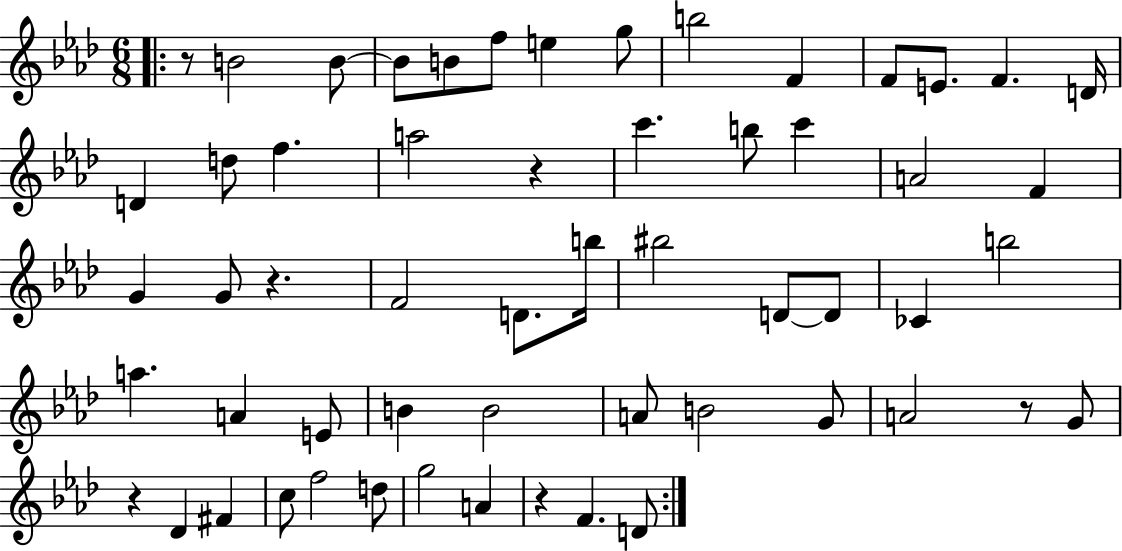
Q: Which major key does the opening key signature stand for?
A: Ab major